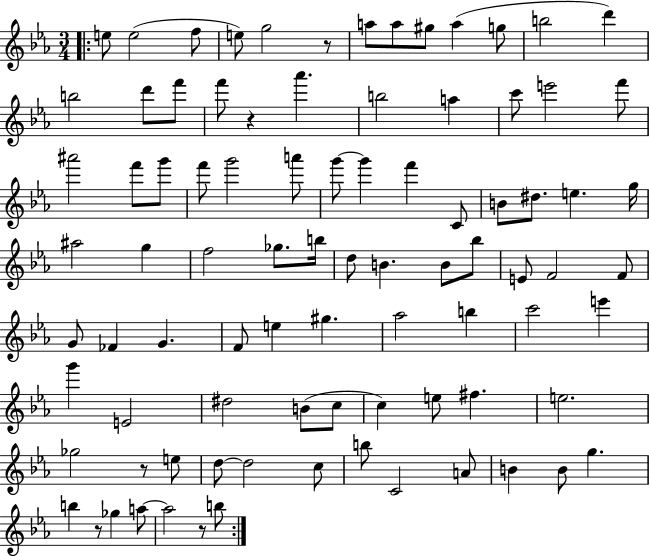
X:1
T:
M:3/4
L:1/8
K:Eb
|: =e (=e4 f | =e) g4 z | =a =a ^g (=a2 =g | =b4 d'2) |
=b4 d' f' | f' z2 a'3 | =b4 =a2 | c' =e'4 f' |
^a'4 f' g' | f' g'4 =a' | g'- g'2 f'2 C | =B ^d3/2 =e3 g/2 |
^a4 g2 | f4 _g3/2 =b/2 | d =B3 =B _b | =E F4 F |
G _F2 G3 | F =e2 ^g3 | a4 =b2 | c'4 =e'2 |
g'2 =E4 | ^d4 (=B c | c2) =e ^f3 | =e6 |
_g4 z =e | d- d4 c | =b C4 =A | =B2 =B g3 |
=b2 z _g2 =a- | =a4 z =b :|